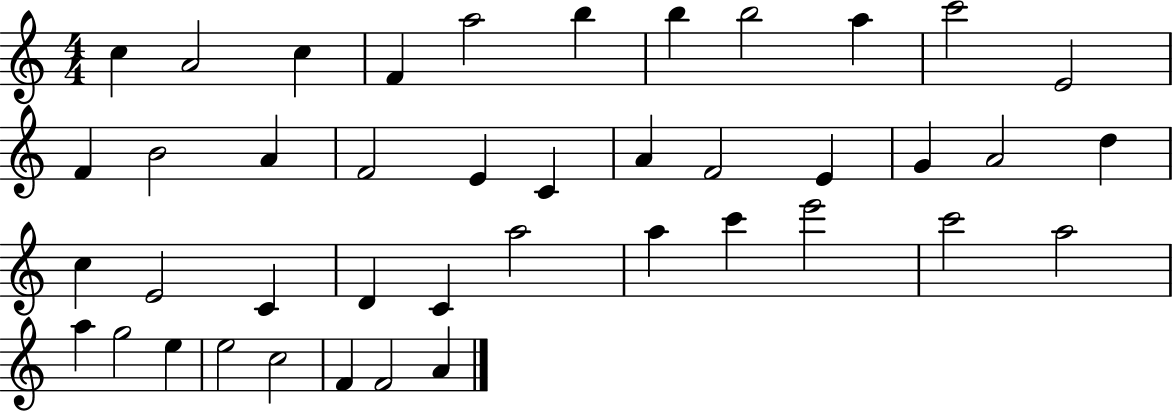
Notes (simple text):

C5/q A4/h C5/q F4/q A5/h B5/q B5/q B5/h A5/q C6/h E4/h F4/q B4/h A4/q F4/h E4/q C4/q A4/q F4/h E4/q G4/q A4/h D5/q C5/q E4/h C4/q D4/q C4/q A5/h A5/q C6/q E6/h C6/h A5/h A5/q G5/h E5/q E5/h C5/h F4/q F4/h A4/q